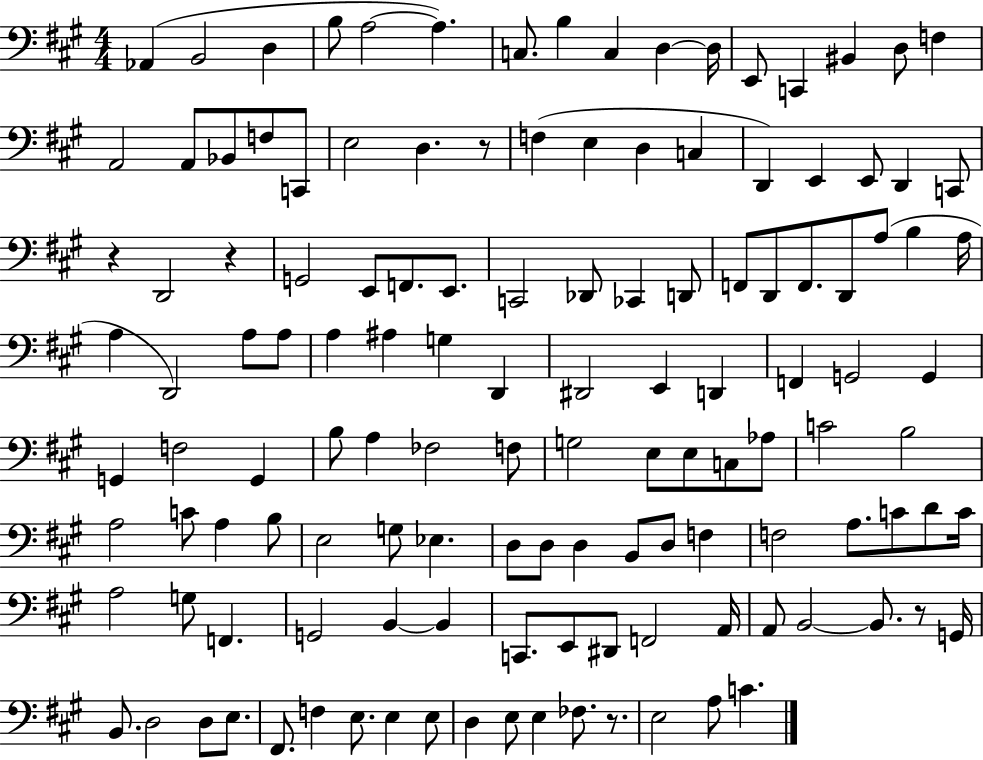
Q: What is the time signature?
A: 4/4